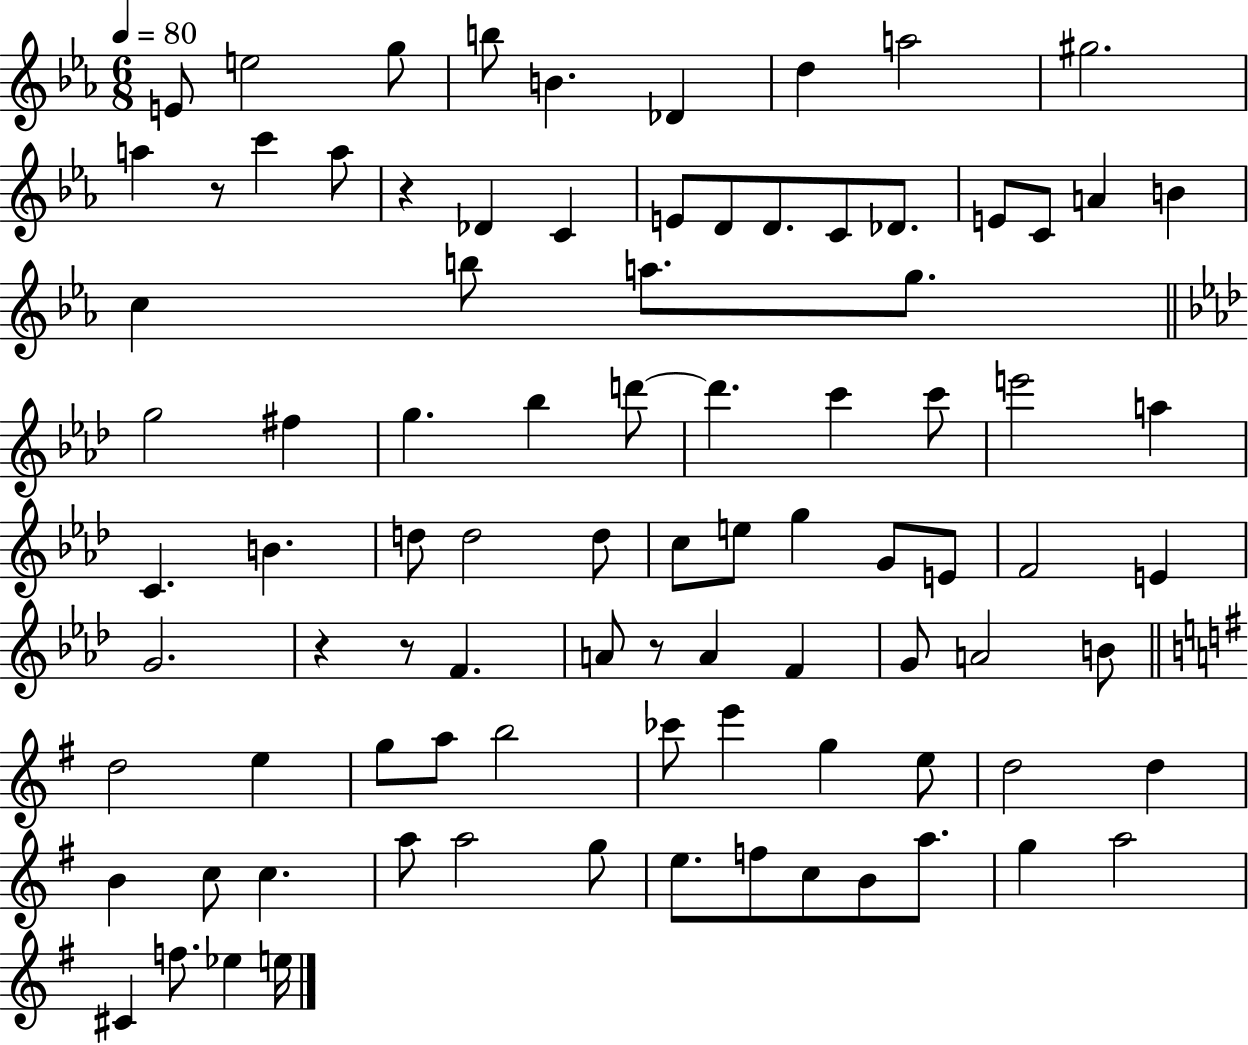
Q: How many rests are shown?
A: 5